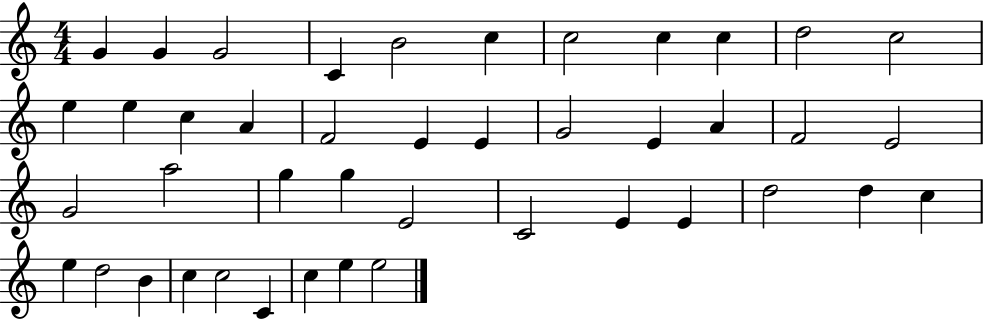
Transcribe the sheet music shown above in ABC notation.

X:1
T:
M:4/4
L:1/8
K:C
G2 G2 G4 | C2 B4 c2 | c4 c2 c2 | d4 c4 |
e2 e2 c2 A2 | F4 E2 E2 | G4 E2 A2 | F4 E4 |
G4 a4 | g2 g2 E4 | C4 E2 E2 | d4 d2 c2 |
e2 d4 B2 | c2 c4 C2 | c2 e2 e4 |]